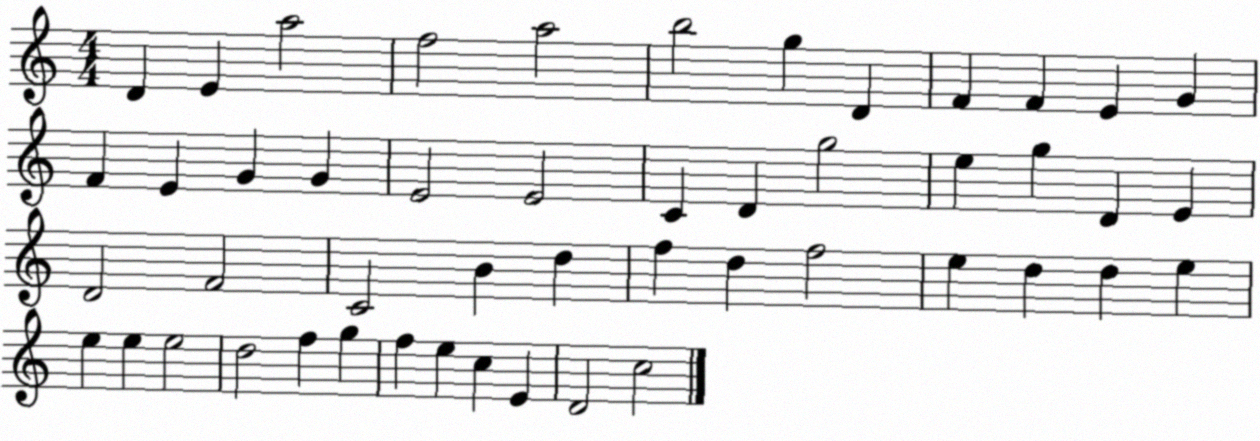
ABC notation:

X:1
T:
M:4/4
L:1/8
K:C
D2 E2 a4 | f4 a4 | b4 g2 D2 | F2 F2 E2 G2 |
F2 E2 G2 G2 | E4 E4 | C2 D2 g4 | e2 g2 D2 E2 |
D4 F4 | C4 B2 d2 | f2 d2 f4 | e2 d2 d2 e2 |
e2 e2 e4 | d4 f2 g2 | f2 e2 c2 E2 | D4 c4 |]